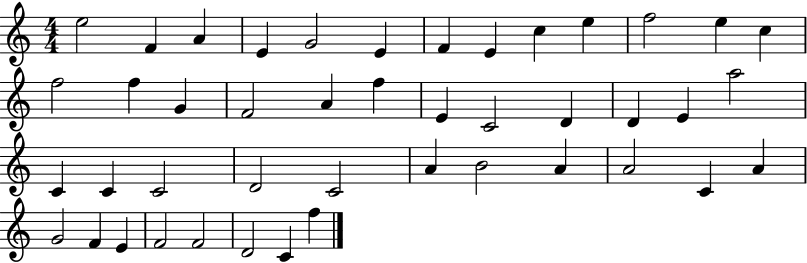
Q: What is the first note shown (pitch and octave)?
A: E5